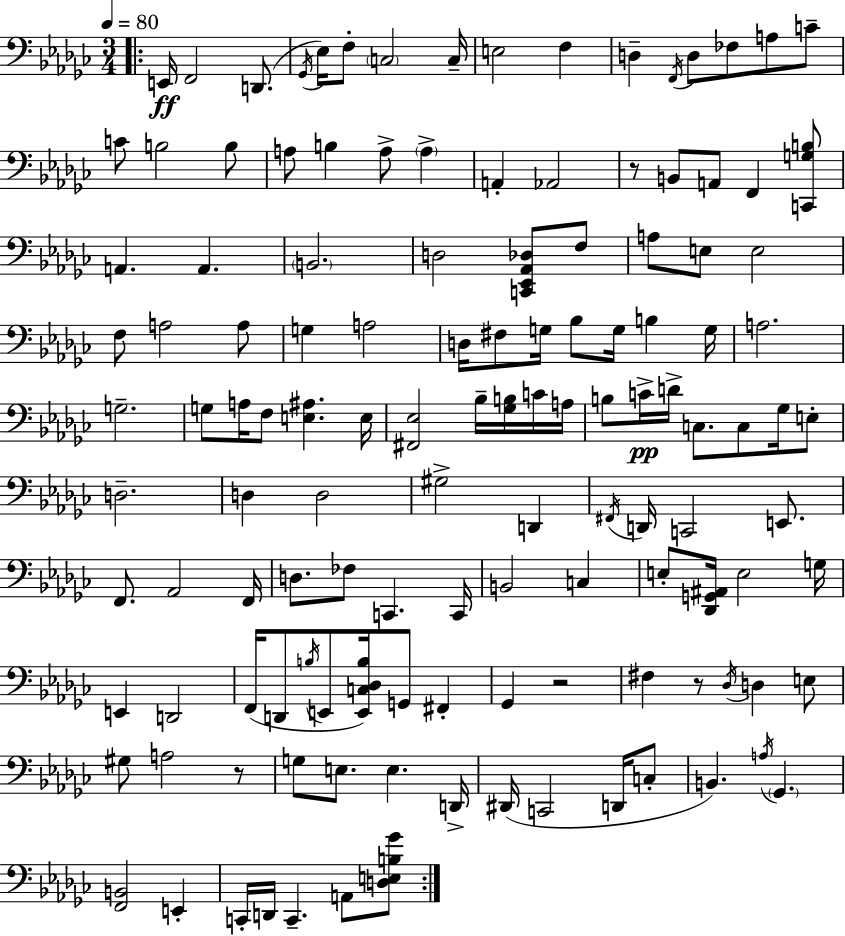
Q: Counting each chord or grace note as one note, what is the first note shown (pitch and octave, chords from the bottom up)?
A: E2